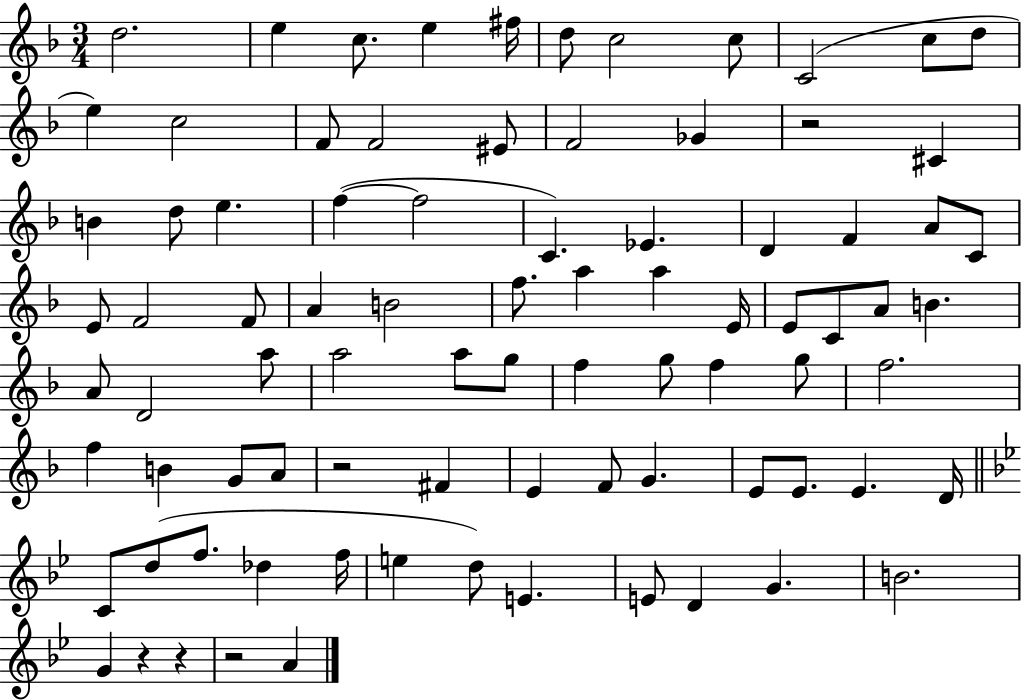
{
  \clef treble
  \numericTimeSignature
  \time 3/4
  \key f \major
  d''2. | e''4 c''8. e''4 fis''16 | d''8 c''2 c''8 | c'2( c''8 d''8 | \break e''4) c''2 | f'8 f'2 eis'8 | f'2 ges'4 | r2 cis'4 | \break b'4 d''8 e''4. | f''4~( f''2 | c'4.) ees'4. | d'4 f'4 a'8 c'8 | \break e'8 f'2 f'8 | a'4 b'2 | f''8. a''4 a''4 e'16 | e'8 c'8 a'8 b'4. | \break a'8 d'2 a''8 | a''2 a''8 g''8 | f''4 g''8 f''4 g''8 | f''2. | \break f''4 b'4 g'8 a'8 | r2 fis'4 | e'4 f'8 g'4. | e'8 e'8. e'4. d'16 | \break \bar "||" \break \key g \minor c'8 d''8( f''8. des''4 f''16 | e''4 d''8) e'4. | e'8 d'4 g'4. | b'2. | \break g'4 r4 r4 | r2 a'4 | \bar "|."
}